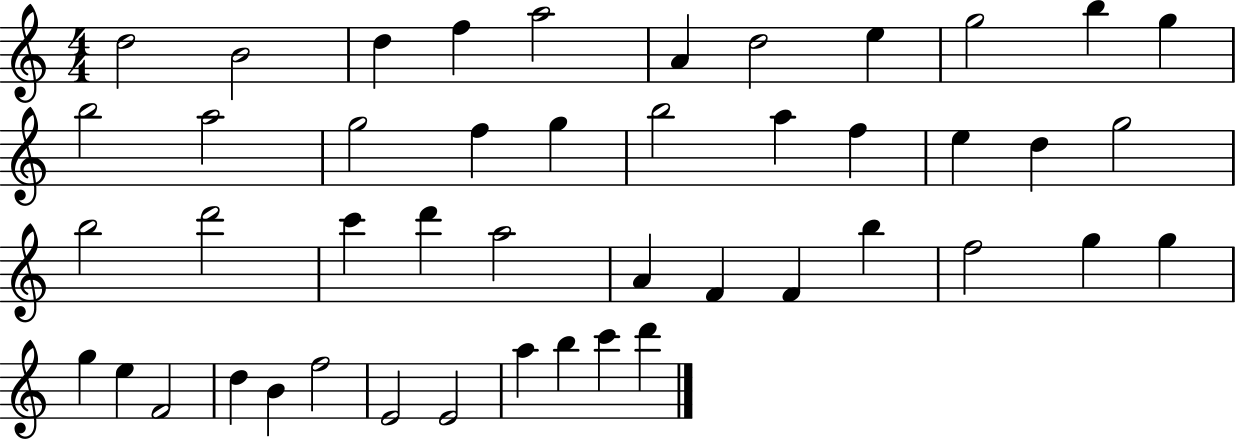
D5/h B4/h D5/q F5/q A5/h A4/q D5/h E5/q G5/h B5/q G5/q B5/h A5/h G5/h F5/q G5/q B5/h A5/q F5/q E5/q D5/q G5/h B5/h D6/h C6/q D6/q A5/h A4/q F4/q F4/q B5/q F5/h G5/q G5/q G5/q E5/q F4/h D5/q B4/q F5/h E4/h E4/h A5/q B5/q C6/q D6/q